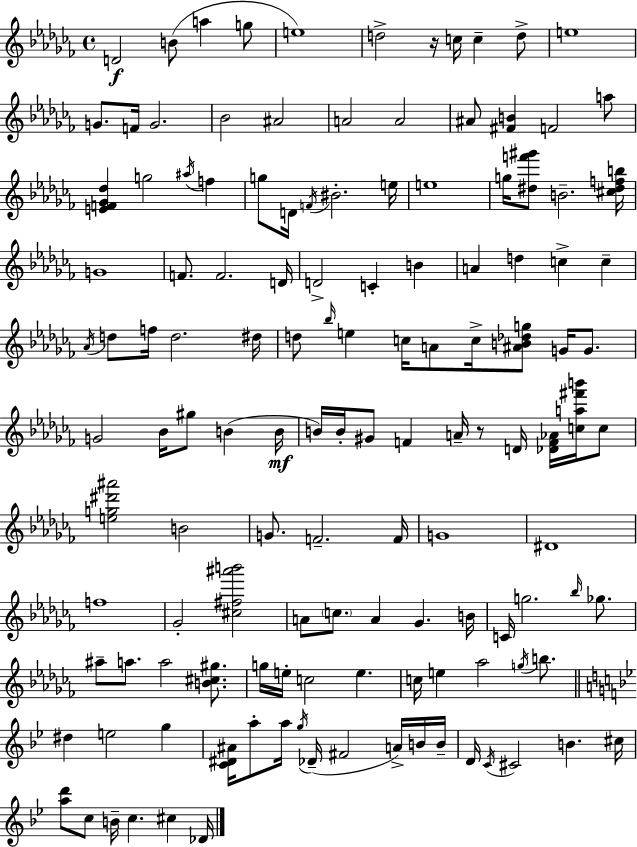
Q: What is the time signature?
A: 4/4